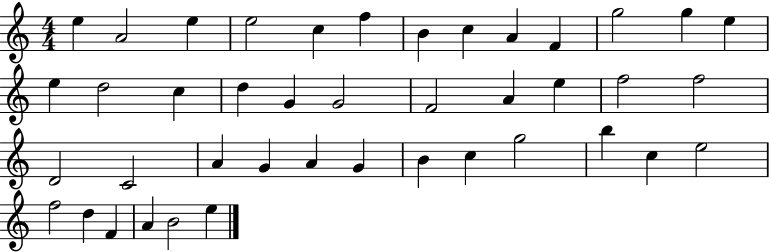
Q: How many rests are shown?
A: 0